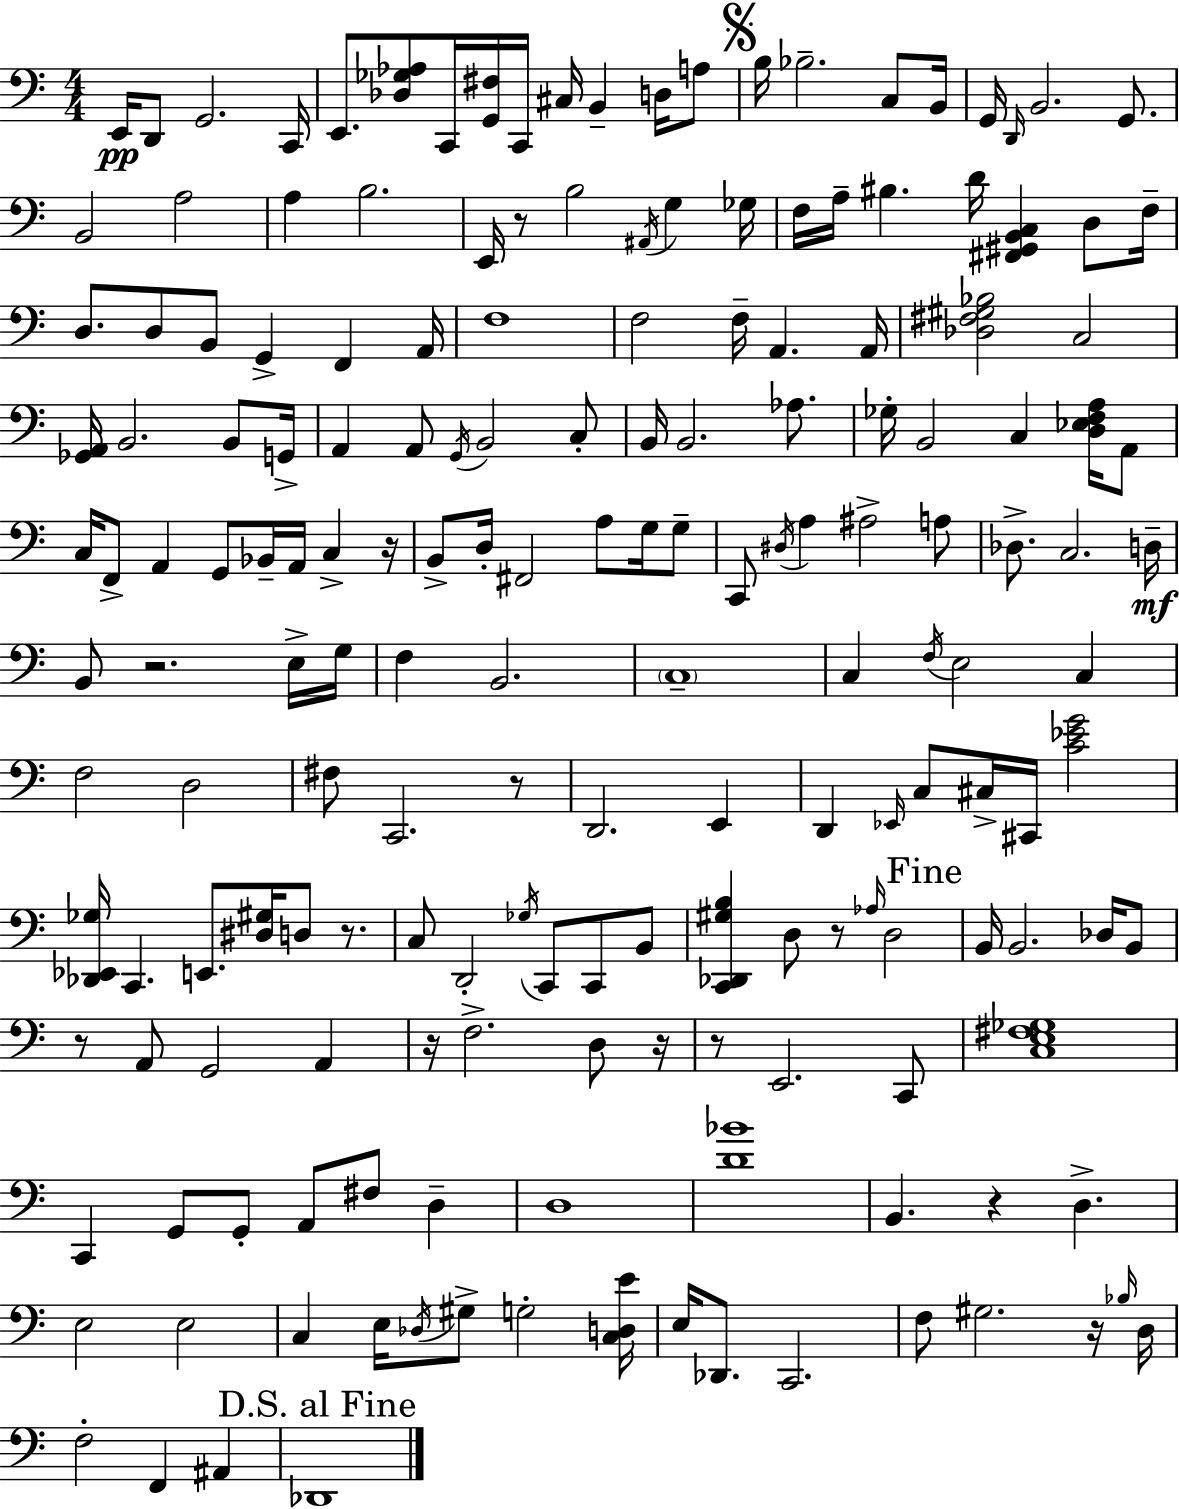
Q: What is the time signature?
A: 4/4